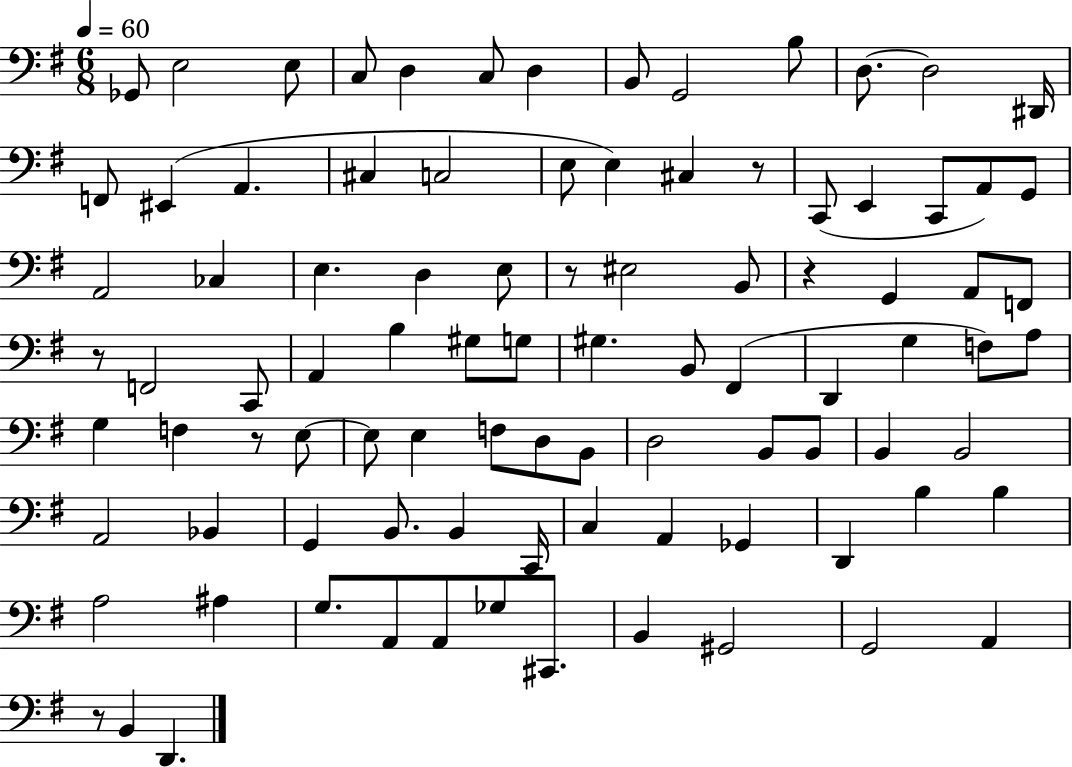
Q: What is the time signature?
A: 6/8